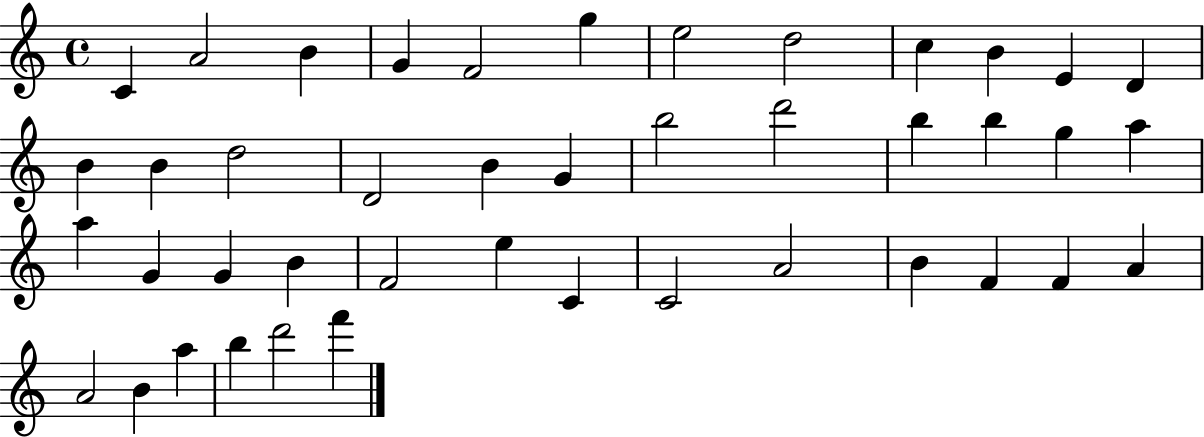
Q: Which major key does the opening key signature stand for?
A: C major